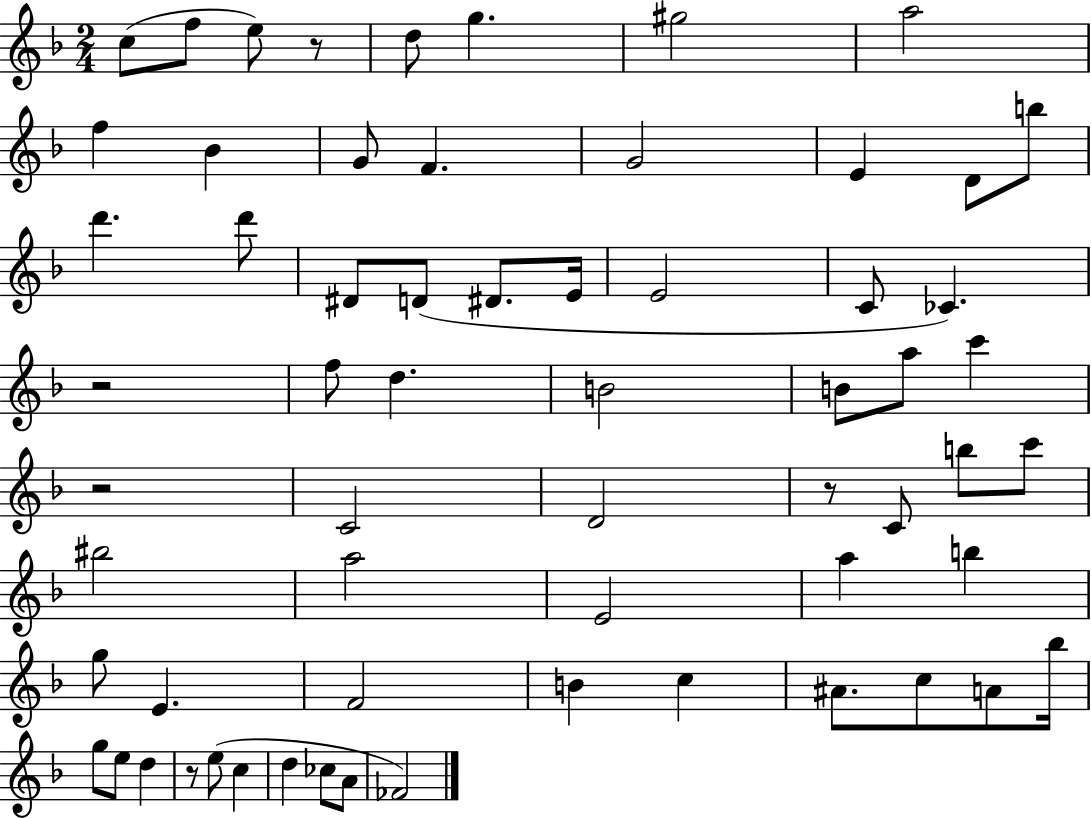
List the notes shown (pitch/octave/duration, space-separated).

C5/e F5/e E5/e R/e D5/e G5/q. G#5/h A5/h F5/q Bb4/q G4/e F4/q. G4/h E4/q D4/e B5/e D6/q. D6/e D#4/e D4/e D#4/e. E4/s E4/h C4/e Cb4/q. R/h F5/e D5/q. B4/h B4/e A5/e C6/q R/h C4/h D4/h R/e C4/e B5/e C6/e B#5/h A5/h E4/h A5/q B5/q G5/e E4/q. F4/h B4/q C5/q A#4/e. C5/e A4/e Bb5/s G5/e E5/e D5/q R/e E5/e C5/q D5/q Cb5/e A4/e Fb4/h